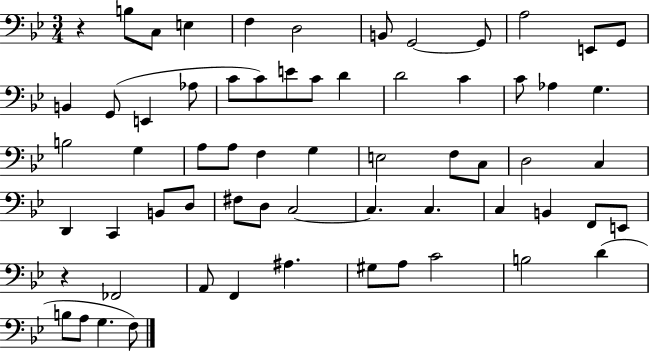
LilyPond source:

{
  \clef bass
  \numericTimeSignature
  \time 3/4
  \key bes \major
  r4 b8 c8 e4 | f4 d2 | b,8 g,2~ g,8 | a2 e,8 g,8 | \break b,4 g,8( e,4 aes8 | c'8 c'8) e'8 c'8 d'4 | d'2 c'4 | c'8 aes4 g4. | \break b2 g4 | a8 a8 f4 g4 | e2 f8 c8 | d2 c4 | \break d,4 c,4 b,8 d8 | fis8 d8 c2~ | c4. c4. | c4 b,4 f,8 e,8 | \break r4 fes,2 | a,8 f,4 ais4. | gis8 a8 c'2 | b2 d'4( | \break b8 a8 g4. f8) | \bar "|."
}